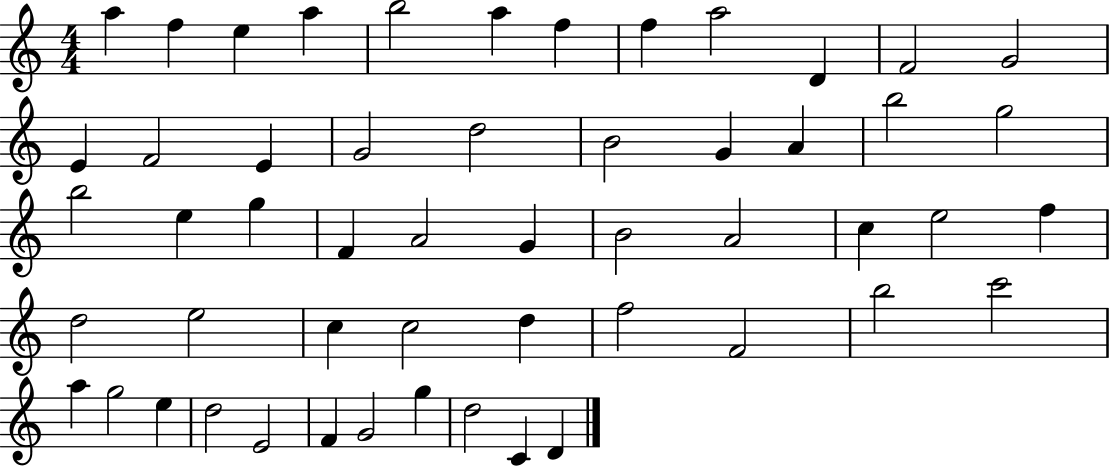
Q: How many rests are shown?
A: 0